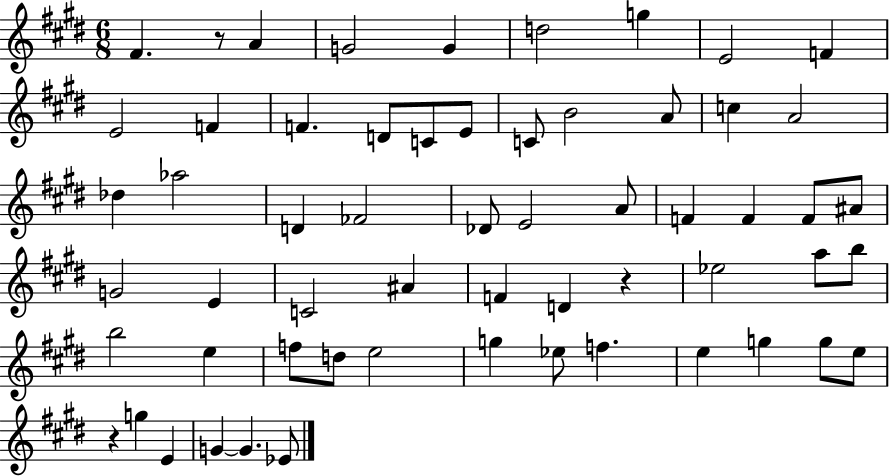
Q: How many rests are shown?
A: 3